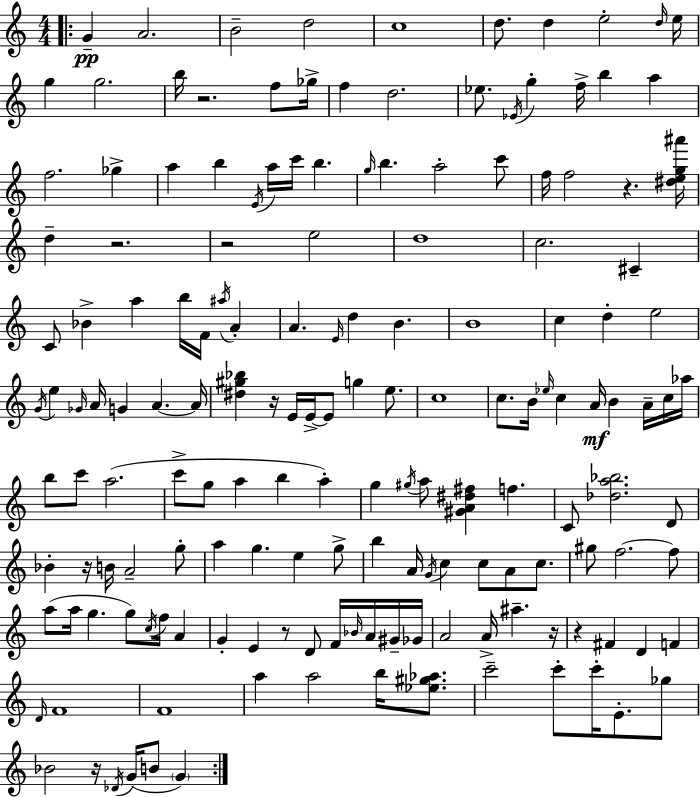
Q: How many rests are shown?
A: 10